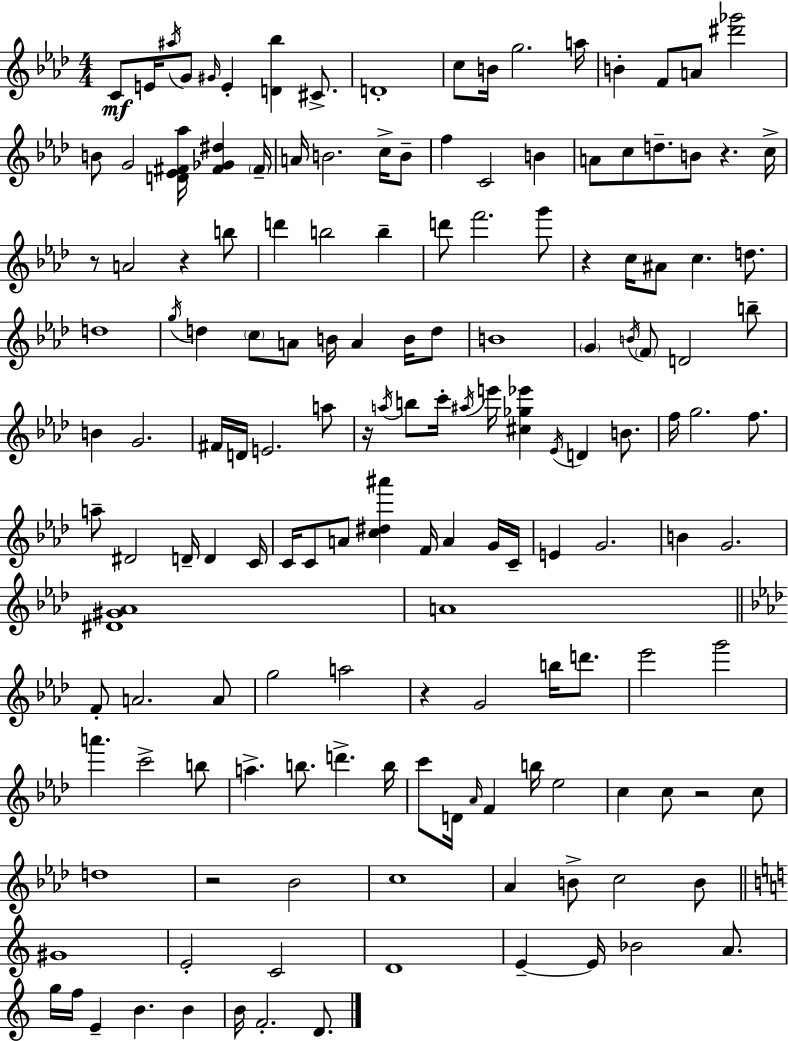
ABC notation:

X:1
T:
M:4/4
L:1/8
K:Fm
!mf!C =E/2 {/^a/2} G {^G/2} .=E2 [=Db]2 !accent!^C3/2 | .=D8 | c =B/2 g6 =a/2 | .=B2 F =A [^d'_g']4 |
=B G4 [=DE^Fa]/2 [^F_G^d]2 !tenuto!^F/2 | =A/2 =B6 !accent!c/2 !tenuto!=B | f2 C4 =B2 | =A c !tenuto!=d3/2 =B z3 !accent!c/2 |
z =A4 z2 =b | =d'2 =b4 !tenuto!=b2 | =d' f'6 g' | z2 c/2 ^A c3 =d3/2 |
=d8 | {/g/2} =d2 c =A =B/2 =A2 =B/2 =d | =B8 | G2 {/=B/2} F =D4 !tenuto!=b |
=B2 G6 | ^F/2 =D/2 =E6 =a | z/2 {/=a/2} =b .c'/2 {/^a/2} =e'/2 [^c_g_e']2 {/_E/2} =D2 =B3/2 | f/2 g6 f3/2 |
!tenuto!=a ^D4 !tenuto!=D/2 =D2 C/2 | C/2 C =A [c^d^a']2 F/2 =A2 G/2 !tenuto!C/2 | =E2 G6 | =B2 G6 |
[^D^GA]8 | =A8 ||
K:Ab
.F =A6 =A | g4 =a4 | z2 G4 =b/2 =d'3/2 | e'4 g'4 |
=a'3 !accent!c'4 =b | !accent!=a3 =b3/2 !accent!=d'3 =b/2 | c' =D/2 {A/2} F2 =b/2 e4 | c2 c z4 c |
=d8 | z4 B4 | c8 | A2 !accent!=B c4 =B ||
K:Am
^G8 | .E4 C4 | D8 | !tenuto!E2- E/2 _B4 A3/2 |
g/2 f/2 !tenuto!E2 B3 B2 | B/2 .F6 D3/2 |]